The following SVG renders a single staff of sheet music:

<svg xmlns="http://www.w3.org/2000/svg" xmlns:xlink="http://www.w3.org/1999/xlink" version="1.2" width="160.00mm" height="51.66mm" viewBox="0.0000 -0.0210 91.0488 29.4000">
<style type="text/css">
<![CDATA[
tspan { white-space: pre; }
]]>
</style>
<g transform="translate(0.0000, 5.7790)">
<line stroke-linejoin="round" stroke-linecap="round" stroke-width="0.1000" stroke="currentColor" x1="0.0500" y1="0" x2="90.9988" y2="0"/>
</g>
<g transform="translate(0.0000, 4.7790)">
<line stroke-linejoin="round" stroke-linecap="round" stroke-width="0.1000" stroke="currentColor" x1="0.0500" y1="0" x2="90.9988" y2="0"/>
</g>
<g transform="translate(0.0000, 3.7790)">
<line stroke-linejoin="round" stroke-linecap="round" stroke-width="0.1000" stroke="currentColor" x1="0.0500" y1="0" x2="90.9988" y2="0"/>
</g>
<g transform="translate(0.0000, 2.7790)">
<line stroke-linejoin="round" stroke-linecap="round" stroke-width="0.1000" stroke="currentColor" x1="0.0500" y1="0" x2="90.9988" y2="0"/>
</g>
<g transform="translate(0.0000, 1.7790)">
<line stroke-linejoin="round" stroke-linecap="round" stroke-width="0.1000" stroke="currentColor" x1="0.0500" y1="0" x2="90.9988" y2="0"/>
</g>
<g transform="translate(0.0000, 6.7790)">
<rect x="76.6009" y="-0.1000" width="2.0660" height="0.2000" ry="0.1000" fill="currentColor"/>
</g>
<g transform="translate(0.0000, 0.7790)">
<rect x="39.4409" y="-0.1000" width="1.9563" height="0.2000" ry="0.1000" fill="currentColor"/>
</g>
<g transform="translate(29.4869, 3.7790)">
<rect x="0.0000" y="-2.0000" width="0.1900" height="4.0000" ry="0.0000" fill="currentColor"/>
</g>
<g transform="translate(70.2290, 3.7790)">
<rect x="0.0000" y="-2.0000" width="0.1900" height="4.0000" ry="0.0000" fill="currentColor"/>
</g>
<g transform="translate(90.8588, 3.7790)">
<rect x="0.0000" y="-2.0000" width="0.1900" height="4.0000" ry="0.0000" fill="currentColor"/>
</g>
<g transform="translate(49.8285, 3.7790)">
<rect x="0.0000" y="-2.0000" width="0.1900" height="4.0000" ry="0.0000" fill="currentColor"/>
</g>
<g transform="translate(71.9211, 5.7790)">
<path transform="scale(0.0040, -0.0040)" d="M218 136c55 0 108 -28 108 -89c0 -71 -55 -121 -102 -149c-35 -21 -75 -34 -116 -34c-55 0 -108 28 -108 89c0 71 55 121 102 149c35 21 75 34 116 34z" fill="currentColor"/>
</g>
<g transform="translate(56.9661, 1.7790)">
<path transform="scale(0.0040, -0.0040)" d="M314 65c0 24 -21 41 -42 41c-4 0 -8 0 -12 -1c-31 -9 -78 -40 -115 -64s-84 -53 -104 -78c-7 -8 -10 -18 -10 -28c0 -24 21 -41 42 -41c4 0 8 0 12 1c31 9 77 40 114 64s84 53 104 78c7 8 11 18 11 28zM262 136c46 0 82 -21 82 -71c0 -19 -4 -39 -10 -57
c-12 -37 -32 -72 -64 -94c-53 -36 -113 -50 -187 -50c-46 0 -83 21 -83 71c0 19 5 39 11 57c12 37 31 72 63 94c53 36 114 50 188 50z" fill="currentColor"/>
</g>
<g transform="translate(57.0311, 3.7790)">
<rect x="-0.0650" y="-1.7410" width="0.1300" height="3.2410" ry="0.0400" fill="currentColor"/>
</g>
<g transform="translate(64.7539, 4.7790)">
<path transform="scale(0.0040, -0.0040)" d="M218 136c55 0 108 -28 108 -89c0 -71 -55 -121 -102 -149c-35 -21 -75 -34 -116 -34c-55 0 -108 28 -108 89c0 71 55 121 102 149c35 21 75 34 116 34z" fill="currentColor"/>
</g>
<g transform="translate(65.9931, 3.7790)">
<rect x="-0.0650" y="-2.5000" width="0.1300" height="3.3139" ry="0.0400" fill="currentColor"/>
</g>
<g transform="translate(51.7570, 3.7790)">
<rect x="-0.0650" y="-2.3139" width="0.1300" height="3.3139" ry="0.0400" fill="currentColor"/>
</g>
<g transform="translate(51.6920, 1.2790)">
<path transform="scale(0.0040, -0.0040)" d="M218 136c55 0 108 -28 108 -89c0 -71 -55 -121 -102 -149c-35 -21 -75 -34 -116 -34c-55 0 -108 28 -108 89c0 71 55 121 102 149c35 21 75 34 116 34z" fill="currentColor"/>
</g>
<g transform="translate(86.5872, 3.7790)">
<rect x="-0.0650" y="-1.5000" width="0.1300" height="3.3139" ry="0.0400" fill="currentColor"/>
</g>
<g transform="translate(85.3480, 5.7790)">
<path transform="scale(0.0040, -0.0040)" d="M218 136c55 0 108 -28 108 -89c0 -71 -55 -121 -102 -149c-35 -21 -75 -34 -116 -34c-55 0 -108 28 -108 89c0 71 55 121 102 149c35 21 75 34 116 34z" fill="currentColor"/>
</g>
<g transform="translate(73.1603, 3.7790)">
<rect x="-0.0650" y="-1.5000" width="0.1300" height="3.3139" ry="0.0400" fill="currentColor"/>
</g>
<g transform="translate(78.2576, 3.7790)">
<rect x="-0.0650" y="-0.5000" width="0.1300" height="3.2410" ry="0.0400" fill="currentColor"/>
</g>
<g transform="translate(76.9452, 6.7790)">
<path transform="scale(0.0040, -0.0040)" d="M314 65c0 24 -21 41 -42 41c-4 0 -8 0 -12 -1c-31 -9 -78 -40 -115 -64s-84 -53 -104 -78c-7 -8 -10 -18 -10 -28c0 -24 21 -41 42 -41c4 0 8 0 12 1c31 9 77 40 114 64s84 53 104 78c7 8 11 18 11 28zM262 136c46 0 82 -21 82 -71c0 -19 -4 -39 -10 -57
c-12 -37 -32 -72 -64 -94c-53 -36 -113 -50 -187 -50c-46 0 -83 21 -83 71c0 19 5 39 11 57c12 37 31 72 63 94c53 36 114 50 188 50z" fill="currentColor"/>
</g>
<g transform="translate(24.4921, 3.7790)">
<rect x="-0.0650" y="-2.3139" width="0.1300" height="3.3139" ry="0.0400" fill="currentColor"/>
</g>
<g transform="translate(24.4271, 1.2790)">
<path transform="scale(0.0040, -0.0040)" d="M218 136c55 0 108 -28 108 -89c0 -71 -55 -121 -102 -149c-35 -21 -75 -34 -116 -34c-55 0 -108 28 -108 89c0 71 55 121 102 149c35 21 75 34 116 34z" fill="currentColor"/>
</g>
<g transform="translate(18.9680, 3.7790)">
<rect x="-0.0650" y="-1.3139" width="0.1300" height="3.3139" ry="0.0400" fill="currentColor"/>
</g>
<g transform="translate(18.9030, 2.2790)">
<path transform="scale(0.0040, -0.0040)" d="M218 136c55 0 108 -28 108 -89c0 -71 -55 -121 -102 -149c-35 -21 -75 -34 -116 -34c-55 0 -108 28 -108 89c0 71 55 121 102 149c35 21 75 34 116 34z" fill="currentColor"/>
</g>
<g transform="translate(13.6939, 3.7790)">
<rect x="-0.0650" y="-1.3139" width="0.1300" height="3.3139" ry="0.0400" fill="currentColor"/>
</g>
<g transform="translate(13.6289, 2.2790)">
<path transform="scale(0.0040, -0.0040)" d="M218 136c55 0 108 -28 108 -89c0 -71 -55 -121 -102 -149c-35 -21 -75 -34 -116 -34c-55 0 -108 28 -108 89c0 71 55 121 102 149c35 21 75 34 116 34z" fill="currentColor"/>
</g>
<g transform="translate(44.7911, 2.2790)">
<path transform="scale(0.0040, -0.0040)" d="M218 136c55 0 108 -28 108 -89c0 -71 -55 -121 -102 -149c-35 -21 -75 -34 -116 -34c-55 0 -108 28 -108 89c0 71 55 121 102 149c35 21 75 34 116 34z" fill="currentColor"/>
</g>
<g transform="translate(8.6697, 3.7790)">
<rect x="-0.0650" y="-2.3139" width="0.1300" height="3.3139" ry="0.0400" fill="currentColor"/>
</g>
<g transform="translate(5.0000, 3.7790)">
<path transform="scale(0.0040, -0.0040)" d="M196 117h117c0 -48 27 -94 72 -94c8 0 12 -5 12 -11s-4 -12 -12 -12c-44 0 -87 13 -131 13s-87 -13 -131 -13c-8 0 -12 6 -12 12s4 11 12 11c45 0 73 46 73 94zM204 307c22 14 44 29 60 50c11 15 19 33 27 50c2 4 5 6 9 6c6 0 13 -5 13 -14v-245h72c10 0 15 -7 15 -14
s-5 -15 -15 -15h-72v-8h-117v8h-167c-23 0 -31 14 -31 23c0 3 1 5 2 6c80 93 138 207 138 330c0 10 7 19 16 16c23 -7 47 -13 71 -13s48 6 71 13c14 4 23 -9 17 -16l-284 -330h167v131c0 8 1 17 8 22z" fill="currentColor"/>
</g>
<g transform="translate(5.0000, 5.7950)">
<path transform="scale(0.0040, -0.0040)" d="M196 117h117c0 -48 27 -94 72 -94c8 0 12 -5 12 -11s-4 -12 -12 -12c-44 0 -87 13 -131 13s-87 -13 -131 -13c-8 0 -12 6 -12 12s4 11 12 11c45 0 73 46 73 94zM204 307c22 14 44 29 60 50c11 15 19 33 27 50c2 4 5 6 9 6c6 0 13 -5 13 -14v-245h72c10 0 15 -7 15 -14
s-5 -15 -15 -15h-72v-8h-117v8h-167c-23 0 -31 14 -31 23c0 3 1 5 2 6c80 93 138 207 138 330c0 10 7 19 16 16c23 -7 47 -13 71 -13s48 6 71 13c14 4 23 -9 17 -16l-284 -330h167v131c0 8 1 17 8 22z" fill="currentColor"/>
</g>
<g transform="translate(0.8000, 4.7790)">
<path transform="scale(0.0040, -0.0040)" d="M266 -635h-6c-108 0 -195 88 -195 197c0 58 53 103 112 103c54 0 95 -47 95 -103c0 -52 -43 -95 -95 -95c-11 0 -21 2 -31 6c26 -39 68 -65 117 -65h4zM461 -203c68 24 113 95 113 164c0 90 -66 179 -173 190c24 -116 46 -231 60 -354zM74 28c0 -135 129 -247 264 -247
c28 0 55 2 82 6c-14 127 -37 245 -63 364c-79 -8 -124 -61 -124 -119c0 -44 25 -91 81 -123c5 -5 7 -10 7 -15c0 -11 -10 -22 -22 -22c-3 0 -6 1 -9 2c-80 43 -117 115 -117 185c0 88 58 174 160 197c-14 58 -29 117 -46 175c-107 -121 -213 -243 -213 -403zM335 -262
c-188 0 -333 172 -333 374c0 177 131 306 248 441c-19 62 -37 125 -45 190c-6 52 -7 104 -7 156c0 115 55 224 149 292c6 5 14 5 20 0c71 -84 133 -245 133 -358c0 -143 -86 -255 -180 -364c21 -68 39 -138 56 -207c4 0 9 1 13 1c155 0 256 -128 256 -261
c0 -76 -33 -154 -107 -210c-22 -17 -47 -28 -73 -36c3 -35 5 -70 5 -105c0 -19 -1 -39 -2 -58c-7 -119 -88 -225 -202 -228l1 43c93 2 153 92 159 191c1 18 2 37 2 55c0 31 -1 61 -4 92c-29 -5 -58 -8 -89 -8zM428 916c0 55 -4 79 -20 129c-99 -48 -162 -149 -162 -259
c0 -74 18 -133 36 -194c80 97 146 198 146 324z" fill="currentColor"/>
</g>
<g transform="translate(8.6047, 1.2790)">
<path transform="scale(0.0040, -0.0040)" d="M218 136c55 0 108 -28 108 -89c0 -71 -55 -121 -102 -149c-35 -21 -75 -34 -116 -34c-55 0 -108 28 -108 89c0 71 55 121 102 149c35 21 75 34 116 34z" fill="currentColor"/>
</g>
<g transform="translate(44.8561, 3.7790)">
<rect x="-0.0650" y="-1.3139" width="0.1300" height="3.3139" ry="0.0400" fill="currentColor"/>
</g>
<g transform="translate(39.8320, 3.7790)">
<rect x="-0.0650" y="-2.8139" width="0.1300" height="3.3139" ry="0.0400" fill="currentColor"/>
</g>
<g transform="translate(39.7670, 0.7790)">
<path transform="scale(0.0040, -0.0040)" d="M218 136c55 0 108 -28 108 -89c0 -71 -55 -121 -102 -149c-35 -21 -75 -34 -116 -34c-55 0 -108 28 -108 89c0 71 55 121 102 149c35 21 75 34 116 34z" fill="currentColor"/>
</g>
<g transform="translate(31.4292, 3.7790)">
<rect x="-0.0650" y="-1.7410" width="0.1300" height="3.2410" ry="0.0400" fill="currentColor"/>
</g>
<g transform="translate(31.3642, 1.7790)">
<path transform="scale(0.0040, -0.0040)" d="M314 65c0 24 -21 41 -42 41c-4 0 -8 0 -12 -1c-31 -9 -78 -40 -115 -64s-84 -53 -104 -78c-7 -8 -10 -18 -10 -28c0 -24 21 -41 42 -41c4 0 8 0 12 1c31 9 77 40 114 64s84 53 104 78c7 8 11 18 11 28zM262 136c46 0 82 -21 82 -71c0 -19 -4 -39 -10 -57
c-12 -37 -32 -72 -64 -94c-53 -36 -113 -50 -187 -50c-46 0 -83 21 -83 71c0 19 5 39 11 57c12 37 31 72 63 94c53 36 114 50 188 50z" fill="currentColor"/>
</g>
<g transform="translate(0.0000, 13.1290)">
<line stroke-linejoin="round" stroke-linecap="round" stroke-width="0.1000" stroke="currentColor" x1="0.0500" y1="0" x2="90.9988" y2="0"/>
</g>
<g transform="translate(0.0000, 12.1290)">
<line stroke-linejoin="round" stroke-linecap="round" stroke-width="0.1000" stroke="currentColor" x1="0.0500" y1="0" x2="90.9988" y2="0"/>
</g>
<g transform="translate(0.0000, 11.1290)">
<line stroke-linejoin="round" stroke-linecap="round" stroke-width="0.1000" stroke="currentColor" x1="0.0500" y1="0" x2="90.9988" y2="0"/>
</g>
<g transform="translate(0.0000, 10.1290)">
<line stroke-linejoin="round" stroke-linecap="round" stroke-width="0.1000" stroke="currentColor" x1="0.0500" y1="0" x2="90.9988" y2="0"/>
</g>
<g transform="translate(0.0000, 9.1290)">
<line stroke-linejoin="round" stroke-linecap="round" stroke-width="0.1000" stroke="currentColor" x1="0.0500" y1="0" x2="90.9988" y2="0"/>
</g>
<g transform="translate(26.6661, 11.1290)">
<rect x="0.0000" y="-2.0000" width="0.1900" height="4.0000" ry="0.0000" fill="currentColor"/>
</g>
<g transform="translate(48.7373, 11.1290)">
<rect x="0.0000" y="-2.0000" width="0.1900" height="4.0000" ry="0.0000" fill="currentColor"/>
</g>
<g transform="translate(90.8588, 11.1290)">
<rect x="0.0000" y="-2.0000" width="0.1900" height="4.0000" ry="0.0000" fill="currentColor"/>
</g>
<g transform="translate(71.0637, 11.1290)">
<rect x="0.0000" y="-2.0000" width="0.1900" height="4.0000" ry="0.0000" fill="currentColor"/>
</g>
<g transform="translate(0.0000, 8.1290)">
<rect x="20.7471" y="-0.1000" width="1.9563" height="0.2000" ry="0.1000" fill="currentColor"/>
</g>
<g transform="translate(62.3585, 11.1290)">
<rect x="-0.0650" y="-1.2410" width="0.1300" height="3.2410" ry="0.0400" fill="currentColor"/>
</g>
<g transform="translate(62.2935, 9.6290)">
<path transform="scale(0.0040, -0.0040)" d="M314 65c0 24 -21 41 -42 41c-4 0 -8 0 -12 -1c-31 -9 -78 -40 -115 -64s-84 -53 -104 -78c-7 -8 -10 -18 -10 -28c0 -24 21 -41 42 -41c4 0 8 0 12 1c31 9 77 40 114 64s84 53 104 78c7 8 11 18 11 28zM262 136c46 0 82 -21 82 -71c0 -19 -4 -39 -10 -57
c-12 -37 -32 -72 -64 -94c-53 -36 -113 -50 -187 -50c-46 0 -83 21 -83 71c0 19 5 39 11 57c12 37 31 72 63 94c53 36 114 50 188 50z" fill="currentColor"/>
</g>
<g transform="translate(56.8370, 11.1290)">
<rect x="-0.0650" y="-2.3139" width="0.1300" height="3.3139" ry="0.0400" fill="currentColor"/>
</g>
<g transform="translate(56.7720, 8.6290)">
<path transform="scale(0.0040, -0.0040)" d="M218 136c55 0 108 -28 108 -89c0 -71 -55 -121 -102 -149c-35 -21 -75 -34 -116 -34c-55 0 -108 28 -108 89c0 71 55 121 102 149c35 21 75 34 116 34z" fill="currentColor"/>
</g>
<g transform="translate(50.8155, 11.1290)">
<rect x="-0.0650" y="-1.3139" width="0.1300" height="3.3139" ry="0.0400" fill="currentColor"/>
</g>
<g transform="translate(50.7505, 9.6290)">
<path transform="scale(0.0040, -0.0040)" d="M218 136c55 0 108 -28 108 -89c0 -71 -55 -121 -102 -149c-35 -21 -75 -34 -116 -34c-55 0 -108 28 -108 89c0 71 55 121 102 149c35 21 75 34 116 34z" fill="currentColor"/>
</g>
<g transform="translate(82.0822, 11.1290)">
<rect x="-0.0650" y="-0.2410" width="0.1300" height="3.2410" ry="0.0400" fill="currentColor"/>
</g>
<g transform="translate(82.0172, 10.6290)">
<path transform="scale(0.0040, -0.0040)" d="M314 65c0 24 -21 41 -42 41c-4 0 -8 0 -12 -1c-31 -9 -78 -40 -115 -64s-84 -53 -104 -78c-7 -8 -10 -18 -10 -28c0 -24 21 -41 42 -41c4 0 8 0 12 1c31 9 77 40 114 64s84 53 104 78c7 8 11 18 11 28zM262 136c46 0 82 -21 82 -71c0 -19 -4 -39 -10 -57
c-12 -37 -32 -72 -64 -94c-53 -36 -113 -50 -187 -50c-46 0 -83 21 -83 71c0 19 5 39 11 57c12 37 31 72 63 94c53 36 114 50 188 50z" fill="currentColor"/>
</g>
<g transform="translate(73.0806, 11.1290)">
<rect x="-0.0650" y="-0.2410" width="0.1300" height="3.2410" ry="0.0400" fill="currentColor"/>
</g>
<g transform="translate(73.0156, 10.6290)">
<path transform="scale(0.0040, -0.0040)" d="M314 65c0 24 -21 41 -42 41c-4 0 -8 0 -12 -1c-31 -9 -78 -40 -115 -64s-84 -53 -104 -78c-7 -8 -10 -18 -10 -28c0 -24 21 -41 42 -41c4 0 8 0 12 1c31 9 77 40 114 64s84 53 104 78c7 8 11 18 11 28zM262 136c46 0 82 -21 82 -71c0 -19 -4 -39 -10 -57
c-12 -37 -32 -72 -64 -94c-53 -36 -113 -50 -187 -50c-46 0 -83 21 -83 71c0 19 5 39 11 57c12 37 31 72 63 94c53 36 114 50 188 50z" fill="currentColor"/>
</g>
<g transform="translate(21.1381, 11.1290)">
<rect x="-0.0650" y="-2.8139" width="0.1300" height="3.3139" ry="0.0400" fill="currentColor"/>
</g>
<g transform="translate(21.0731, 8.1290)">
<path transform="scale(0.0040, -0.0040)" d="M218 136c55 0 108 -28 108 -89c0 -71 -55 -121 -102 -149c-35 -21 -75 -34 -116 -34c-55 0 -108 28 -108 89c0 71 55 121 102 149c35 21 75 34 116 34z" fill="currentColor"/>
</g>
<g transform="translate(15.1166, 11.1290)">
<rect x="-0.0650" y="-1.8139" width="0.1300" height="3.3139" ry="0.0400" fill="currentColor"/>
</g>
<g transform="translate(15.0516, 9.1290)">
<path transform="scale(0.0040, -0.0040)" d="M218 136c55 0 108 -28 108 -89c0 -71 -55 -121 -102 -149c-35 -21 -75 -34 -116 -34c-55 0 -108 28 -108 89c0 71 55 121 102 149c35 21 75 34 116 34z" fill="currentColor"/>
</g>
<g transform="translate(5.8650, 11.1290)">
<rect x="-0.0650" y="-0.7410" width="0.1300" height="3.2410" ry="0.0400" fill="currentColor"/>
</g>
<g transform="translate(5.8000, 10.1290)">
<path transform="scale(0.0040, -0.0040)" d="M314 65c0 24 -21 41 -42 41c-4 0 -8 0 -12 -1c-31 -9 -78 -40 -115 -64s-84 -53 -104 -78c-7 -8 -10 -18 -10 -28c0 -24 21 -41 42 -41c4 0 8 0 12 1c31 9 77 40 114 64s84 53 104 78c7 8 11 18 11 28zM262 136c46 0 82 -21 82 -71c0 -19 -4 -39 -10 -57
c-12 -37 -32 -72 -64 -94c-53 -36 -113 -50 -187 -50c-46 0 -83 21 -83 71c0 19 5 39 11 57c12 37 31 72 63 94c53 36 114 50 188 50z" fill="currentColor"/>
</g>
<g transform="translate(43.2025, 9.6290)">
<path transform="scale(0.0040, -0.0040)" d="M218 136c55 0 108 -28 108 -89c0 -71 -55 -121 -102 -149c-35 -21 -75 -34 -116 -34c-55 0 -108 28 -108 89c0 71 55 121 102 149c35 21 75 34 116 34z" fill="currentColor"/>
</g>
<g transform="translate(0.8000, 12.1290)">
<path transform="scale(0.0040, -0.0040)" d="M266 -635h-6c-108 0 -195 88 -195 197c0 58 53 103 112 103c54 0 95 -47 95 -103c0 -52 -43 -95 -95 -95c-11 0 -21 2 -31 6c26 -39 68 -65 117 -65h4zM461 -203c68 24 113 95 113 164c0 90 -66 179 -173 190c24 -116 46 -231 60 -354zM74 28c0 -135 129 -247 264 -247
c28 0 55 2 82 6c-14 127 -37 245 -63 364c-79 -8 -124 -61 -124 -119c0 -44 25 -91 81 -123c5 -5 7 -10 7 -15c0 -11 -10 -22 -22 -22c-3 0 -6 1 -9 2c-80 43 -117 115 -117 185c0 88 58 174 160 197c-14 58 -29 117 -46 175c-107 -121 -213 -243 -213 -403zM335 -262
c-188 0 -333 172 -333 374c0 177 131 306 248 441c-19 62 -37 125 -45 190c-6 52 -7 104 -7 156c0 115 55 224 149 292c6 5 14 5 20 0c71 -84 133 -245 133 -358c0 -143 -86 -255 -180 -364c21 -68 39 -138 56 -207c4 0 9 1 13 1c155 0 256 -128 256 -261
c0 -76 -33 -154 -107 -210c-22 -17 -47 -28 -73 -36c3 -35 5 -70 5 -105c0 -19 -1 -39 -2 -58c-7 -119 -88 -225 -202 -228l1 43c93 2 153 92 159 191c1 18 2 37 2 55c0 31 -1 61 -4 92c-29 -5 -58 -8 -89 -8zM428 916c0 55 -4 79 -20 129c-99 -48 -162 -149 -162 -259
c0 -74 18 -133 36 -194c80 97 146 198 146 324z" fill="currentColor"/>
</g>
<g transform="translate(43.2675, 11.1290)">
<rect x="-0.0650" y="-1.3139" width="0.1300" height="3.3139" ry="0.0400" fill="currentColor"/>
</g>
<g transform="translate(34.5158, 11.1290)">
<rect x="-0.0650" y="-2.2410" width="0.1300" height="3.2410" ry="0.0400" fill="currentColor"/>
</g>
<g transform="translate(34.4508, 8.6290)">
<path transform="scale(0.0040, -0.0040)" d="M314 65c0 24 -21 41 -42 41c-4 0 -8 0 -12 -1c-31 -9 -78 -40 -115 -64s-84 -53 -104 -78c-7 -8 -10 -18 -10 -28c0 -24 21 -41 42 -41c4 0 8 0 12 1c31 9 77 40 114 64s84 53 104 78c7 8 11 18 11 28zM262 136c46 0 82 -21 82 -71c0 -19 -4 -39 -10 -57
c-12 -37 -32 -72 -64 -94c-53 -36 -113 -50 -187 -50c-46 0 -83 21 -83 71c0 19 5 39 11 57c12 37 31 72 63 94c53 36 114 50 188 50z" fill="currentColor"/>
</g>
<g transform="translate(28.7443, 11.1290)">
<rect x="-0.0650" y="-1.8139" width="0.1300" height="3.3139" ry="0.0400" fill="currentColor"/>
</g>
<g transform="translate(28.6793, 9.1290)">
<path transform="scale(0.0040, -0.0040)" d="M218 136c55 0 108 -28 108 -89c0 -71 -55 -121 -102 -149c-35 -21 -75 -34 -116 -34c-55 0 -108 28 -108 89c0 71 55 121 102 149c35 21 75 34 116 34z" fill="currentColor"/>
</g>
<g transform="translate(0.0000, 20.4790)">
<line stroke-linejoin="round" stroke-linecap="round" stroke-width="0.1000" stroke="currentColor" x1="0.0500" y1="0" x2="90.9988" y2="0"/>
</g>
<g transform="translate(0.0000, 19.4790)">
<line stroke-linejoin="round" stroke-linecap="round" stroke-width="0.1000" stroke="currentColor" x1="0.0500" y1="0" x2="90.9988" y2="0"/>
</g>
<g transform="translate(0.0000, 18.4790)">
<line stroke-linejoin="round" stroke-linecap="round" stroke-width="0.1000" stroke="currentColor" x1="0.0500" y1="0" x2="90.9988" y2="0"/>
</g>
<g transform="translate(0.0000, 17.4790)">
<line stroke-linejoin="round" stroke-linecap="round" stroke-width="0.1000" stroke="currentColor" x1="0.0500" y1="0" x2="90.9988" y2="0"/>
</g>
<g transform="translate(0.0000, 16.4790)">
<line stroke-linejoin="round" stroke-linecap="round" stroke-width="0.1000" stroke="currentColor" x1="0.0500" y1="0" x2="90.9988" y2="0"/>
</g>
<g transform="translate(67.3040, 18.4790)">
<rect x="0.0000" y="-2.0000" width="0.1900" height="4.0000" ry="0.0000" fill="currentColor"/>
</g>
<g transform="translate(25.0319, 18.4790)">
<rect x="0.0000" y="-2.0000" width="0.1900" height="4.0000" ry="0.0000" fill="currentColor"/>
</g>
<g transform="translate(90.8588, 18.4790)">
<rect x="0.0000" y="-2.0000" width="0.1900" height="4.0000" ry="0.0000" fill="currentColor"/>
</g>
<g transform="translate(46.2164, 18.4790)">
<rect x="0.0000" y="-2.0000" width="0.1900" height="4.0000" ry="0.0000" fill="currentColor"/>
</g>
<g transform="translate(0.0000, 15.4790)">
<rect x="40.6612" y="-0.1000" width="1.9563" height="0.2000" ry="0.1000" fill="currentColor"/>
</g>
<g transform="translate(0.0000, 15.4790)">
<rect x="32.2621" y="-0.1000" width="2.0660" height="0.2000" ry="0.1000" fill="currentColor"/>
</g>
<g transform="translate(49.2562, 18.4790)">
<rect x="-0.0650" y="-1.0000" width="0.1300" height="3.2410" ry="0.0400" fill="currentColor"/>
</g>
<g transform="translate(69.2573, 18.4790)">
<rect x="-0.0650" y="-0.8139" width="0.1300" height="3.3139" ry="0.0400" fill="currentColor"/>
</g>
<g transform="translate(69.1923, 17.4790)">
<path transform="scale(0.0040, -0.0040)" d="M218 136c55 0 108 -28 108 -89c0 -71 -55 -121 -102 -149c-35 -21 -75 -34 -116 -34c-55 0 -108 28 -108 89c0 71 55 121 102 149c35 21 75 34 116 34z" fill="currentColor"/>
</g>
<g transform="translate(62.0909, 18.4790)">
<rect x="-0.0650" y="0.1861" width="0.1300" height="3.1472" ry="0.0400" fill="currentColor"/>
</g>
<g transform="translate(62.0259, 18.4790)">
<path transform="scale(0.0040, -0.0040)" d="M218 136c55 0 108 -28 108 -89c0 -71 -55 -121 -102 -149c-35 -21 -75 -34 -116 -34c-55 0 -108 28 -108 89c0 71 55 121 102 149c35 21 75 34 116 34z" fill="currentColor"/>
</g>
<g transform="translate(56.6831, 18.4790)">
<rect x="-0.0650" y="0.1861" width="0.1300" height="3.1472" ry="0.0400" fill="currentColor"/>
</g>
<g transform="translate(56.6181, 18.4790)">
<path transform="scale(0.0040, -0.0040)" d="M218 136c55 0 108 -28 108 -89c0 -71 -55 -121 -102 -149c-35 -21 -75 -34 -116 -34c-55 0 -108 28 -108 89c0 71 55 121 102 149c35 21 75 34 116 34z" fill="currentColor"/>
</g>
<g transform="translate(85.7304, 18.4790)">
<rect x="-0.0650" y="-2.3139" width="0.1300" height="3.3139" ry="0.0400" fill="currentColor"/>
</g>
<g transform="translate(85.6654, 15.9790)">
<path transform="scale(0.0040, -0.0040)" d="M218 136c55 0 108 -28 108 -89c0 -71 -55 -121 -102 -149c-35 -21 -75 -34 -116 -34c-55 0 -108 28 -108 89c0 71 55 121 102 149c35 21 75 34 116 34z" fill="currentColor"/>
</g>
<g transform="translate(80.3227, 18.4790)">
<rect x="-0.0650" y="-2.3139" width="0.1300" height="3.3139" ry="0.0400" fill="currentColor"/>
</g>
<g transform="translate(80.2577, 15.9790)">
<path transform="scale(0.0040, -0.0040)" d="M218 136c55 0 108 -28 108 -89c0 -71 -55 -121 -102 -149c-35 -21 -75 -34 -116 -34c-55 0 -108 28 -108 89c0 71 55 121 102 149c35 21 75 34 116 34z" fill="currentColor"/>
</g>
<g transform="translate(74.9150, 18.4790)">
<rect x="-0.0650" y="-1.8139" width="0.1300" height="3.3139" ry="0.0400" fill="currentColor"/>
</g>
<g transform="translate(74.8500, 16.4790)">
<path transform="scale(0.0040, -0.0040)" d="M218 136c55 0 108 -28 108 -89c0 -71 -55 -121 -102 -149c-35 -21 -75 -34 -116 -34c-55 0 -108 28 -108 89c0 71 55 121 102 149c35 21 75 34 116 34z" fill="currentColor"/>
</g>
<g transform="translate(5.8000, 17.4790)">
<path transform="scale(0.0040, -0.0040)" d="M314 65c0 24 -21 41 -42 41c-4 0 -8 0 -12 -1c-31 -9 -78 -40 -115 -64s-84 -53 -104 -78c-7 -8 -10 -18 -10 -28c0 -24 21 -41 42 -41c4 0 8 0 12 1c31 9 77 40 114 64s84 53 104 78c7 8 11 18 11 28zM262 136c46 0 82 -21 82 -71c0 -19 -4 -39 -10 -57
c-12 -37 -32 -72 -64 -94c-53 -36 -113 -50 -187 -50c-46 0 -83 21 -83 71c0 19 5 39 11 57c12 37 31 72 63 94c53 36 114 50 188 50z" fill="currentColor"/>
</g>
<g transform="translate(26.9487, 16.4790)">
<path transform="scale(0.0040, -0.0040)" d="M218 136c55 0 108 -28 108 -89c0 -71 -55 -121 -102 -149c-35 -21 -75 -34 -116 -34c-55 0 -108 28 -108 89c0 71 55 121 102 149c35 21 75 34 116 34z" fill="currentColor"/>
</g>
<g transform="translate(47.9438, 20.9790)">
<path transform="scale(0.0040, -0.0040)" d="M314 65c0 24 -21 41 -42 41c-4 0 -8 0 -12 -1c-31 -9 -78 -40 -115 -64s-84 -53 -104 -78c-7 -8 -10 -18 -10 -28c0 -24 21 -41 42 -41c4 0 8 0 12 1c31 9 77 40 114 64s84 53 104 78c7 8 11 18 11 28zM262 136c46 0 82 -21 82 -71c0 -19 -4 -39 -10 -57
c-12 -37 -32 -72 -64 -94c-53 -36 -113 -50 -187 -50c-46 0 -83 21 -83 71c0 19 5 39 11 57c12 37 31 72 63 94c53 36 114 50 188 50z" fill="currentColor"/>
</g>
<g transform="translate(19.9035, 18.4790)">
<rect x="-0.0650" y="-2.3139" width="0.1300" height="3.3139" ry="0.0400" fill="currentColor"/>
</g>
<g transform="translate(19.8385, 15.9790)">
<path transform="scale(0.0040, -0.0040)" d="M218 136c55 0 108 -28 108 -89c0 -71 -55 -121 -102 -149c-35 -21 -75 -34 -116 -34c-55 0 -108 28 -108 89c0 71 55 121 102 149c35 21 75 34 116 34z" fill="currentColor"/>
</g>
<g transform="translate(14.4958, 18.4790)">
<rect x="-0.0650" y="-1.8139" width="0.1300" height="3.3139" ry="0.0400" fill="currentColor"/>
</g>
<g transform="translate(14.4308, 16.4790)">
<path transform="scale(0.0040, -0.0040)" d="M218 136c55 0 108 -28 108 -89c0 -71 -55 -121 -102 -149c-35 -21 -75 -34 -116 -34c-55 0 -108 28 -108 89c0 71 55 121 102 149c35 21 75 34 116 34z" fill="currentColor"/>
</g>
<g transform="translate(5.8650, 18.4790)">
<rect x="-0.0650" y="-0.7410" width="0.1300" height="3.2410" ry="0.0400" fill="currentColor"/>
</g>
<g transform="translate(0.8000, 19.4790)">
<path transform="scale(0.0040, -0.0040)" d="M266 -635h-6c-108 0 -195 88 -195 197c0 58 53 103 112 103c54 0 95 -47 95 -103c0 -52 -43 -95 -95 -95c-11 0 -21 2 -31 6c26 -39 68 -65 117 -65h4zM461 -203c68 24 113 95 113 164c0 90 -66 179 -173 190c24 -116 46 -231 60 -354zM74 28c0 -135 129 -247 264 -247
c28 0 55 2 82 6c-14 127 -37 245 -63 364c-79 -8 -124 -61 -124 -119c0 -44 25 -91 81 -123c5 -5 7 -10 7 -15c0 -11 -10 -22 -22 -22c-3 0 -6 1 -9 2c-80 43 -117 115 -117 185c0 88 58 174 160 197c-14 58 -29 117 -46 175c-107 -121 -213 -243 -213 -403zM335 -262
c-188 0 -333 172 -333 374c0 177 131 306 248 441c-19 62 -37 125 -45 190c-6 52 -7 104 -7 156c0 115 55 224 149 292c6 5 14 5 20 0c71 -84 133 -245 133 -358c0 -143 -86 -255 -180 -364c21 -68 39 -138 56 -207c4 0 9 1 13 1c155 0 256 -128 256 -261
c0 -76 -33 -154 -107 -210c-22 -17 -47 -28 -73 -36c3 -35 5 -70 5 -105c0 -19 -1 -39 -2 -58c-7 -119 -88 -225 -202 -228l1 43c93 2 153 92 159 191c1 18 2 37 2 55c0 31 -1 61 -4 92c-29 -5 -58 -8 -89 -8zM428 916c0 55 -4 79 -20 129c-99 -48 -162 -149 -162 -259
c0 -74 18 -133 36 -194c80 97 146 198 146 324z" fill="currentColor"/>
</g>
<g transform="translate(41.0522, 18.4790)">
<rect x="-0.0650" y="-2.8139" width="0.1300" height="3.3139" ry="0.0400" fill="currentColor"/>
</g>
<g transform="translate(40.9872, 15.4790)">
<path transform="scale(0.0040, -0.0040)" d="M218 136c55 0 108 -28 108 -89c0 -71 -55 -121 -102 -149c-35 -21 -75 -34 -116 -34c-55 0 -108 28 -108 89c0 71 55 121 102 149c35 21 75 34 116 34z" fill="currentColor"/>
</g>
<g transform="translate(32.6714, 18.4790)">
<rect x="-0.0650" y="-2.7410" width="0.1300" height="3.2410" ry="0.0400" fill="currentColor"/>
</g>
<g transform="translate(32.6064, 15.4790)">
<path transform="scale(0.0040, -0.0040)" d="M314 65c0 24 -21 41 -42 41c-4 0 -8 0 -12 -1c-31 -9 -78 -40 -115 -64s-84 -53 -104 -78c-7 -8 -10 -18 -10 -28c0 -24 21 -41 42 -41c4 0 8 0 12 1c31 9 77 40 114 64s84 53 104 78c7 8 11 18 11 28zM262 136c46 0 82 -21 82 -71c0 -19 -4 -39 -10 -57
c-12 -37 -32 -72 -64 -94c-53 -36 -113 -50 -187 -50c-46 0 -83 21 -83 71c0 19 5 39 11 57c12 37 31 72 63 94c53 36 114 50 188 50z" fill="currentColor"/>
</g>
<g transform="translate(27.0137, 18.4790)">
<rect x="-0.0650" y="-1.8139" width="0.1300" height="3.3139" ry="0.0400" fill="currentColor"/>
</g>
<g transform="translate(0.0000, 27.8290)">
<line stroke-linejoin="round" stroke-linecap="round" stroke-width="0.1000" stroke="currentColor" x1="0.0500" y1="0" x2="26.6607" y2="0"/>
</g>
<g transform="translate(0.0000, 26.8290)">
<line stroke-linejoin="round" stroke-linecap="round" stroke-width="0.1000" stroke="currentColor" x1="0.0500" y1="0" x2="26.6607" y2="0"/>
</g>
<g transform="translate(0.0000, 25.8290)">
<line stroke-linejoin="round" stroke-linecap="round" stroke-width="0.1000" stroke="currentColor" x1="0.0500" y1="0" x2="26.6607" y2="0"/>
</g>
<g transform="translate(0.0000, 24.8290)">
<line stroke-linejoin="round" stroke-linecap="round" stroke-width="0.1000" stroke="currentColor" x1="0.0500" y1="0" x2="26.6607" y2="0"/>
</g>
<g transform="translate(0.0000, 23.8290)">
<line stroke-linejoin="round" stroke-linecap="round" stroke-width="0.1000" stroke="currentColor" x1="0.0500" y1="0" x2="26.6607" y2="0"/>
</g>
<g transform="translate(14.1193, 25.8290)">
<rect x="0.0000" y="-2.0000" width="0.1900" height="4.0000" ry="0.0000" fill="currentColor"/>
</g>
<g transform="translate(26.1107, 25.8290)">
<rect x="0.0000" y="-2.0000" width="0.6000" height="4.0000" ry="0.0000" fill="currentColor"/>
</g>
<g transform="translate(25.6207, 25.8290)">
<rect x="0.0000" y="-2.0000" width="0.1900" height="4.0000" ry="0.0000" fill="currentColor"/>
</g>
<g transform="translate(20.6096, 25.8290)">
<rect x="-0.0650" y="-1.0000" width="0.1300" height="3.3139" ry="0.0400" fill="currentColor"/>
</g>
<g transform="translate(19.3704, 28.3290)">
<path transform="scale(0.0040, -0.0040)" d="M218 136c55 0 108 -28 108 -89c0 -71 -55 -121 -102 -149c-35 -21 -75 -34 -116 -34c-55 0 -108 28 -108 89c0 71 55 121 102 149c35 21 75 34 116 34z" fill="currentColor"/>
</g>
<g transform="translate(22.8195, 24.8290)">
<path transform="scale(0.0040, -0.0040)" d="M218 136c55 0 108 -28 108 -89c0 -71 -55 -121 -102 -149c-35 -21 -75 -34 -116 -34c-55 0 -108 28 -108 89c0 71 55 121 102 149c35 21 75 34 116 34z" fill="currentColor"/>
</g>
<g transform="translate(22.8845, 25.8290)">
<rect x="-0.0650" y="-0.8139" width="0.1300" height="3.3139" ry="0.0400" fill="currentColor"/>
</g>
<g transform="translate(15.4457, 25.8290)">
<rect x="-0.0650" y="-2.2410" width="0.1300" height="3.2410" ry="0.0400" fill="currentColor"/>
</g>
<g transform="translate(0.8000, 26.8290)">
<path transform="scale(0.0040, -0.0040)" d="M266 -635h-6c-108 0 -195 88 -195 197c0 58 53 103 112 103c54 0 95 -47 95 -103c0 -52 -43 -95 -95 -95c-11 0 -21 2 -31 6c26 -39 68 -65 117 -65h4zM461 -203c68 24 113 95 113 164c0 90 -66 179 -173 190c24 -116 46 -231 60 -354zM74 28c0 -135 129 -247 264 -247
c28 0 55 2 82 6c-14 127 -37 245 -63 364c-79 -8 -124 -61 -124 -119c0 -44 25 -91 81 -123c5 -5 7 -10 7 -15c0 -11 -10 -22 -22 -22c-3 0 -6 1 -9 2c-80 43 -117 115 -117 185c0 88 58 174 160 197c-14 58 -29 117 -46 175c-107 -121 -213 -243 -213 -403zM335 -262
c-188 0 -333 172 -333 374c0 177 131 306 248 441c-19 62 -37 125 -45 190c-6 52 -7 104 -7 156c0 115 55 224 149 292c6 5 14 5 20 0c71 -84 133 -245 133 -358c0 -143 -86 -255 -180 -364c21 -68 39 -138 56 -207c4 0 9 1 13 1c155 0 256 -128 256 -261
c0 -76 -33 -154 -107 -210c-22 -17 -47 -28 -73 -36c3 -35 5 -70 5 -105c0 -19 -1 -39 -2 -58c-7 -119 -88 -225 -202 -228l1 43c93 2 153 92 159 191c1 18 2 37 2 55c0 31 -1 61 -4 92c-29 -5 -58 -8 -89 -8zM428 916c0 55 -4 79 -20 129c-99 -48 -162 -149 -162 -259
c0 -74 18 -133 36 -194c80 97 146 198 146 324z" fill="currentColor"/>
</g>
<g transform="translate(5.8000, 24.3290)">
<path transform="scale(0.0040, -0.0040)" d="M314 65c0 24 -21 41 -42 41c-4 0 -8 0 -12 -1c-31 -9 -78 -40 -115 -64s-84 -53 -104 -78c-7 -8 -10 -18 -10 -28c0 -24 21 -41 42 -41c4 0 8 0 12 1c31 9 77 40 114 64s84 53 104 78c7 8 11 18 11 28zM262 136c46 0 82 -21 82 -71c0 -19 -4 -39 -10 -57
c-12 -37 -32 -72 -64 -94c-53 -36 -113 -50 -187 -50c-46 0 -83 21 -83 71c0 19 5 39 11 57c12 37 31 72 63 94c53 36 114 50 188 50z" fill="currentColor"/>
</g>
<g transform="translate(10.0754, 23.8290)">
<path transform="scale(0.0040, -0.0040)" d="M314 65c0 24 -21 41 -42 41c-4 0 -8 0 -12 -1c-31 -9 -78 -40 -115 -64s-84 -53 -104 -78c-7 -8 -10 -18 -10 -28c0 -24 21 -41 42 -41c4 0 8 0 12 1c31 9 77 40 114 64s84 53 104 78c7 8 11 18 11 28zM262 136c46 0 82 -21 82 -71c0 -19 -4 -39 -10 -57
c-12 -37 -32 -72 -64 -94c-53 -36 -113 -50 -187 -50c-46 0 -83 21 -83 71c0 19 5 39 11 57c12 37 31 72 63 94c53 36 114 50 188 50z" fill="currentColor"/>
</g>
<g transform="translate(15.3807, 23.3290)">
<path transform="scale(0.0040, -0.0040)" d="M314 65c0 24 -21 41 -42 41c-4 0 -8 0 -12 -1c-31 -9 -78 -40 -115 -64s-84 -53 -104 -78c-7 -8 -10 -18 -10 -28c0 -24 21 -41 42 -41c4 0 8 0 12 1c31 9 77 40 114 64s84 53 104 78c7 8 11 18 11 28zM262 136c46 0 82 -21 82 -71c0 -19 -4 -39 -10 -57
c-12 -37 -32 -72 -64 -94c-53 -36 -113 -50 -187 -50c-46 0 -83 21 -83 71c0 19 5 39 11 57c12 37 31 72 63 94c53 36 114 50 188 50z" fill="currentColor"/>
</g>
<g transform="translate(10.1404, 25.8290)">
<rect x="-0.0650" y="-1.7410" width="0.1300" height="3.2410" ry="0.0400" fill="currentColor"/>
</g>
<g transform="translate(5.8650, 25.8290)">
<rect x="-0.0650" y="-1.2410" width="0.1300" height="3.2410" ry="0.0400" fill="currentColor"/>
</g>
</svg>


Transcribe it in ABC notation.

X:1
T:
M:4/4
L:1/8
K:C
g2 e2 e2 g2 | f4 a2 e2 | g2 f4 G2 | E2 C4 E2 |
d4 f2 a2 | f2 g4 e2 | e2 g2 e4 | c4 c4 |
d4 f2 g2 | f2 a4 a2 | D4 B2 B2 | d2 f2 g2 g2 |
e4 f4 | g4 D2 d2 |]